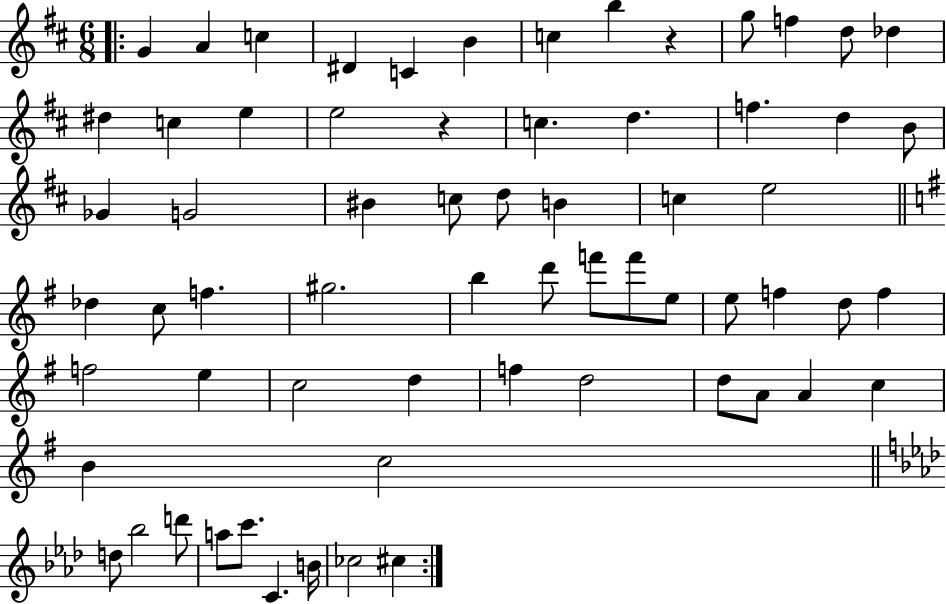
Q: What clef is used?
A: treble